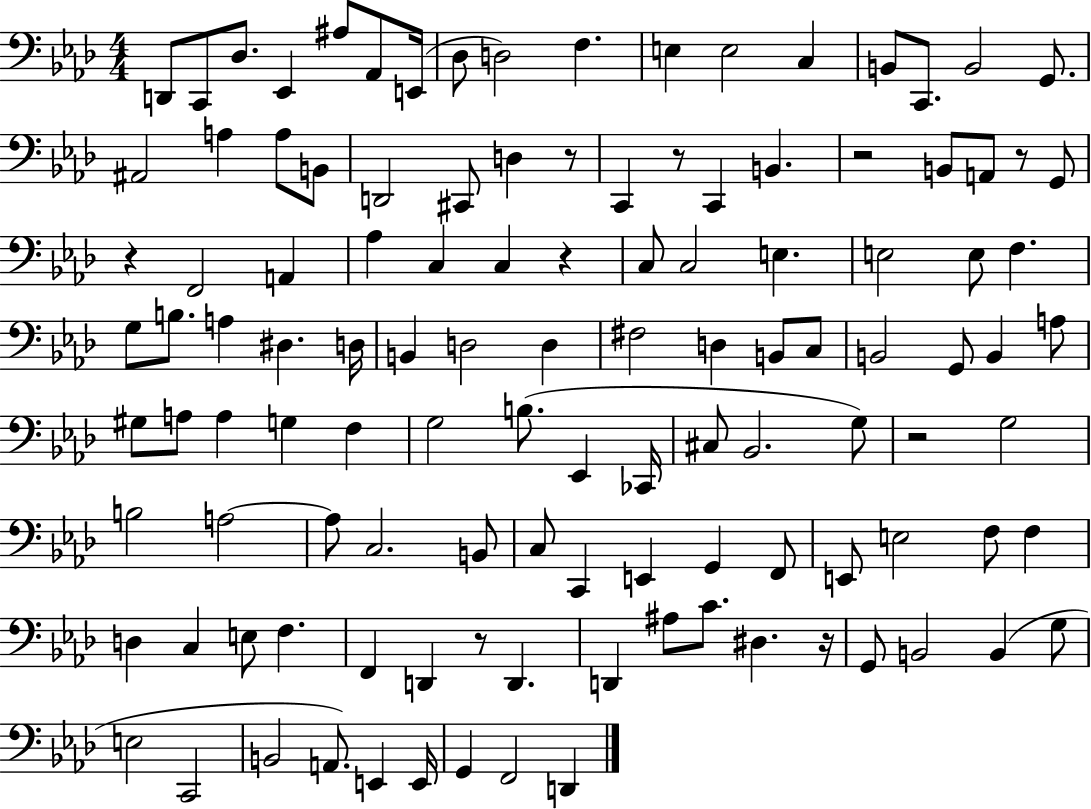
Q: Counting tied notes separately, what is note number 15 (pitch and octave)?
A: C2